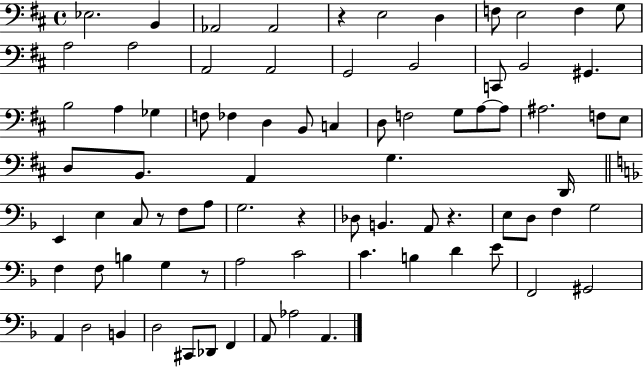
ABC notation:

X:1
T:
M:C
L:1/8
K:D clef=bass
_E,6 B,,2 | _A,,4 _A,,4 | z2 E,4 D,2 | =F, E,4 =F,2 G, |
A,4 A,4 | A,,4 A,,4 | G,,4 B,,4 | =C,, B,,4 ^G,,3 |
B,4 A,2 _G,2 | =F, _F,2 D,2 B,, =C,2 | D, =F,4 G, A,- A, | ^A,6 =F, E, |
D, B,,3/2 A,,2 G,3 D,,/2 ||
K:F clef=bass
E,,2 E,2 C, z F, A, | G,6 z2 | _D, =B,,3 A,, z3 | E, D, F,2 G,4 |
F,2 F, =B,2 G,2 z | A,4 C4 | C3 =B,2 D2 E | F,,4 ^G,,4 |
A,,2 D,4 =B,,2 | D,4 ^C,, _D,, F,,2 | A,, _A,4 =A,,3 |]